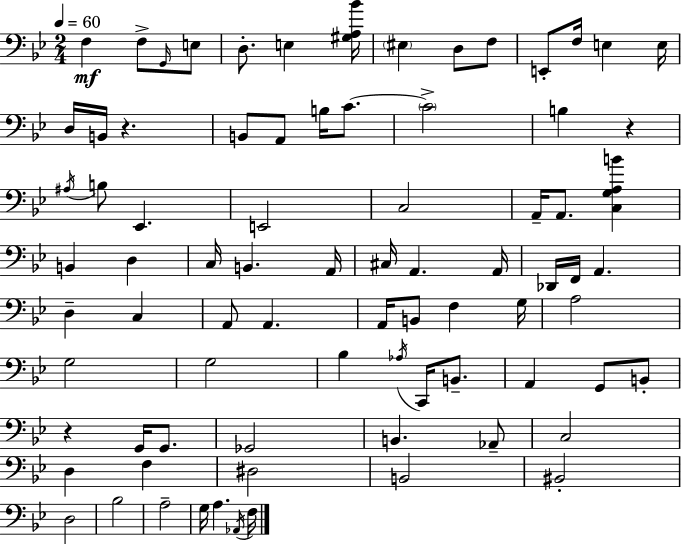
{
  \clef bass
  \numericTimeSignature
  \time 2/4
  \key g \minor
  \tempo 4 = 60
  f4\mf f8-> \grace { g,16 } e8 | d8.-. e4 <gis a bes'>16 | \parenthesize eis4 d8 f8 | e,8-. f16 e4 e16 | \break d16 b,16 r4. | b,8 a,8 b16 c'8.~ | \parenthesize c'2-> | b4 r4 | \break \acciaccatura { ais16 } b8 ees,4. | e,2 | c2 | a,16-- a,8. <c g a b'>4 | \break b,4 d4 | c16 b,4. a,16 | cis16 a,4. a,16 | des,16 f,16 a,4. | \break d4-- c4 | a,8 a,4. | a,16 b,8 f4 g16 | a2 | \break g2 | g2 | bes4 \acciaccatura { aes16 } c,16 b,8.-- | a,4 g,8 b,8-. | \break r4 g,16 g,8. | ges,2 | b,4. aes,8-- | c2 | \break d4 f4 | dis2 | b,2 | bis,2-. | \break d2 | bes2 | a2-- | g16 a4. \acciaccatura { aes,16 } f16 | \break \bar "|."
}